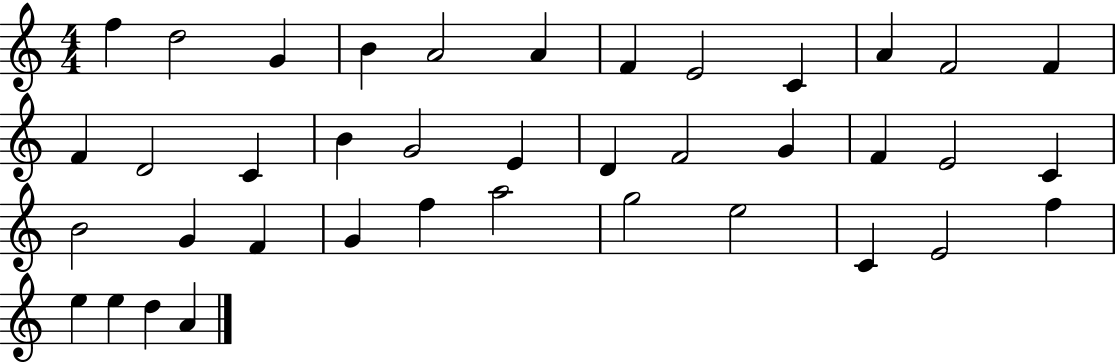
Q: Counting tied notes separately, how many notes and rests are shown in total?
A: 39